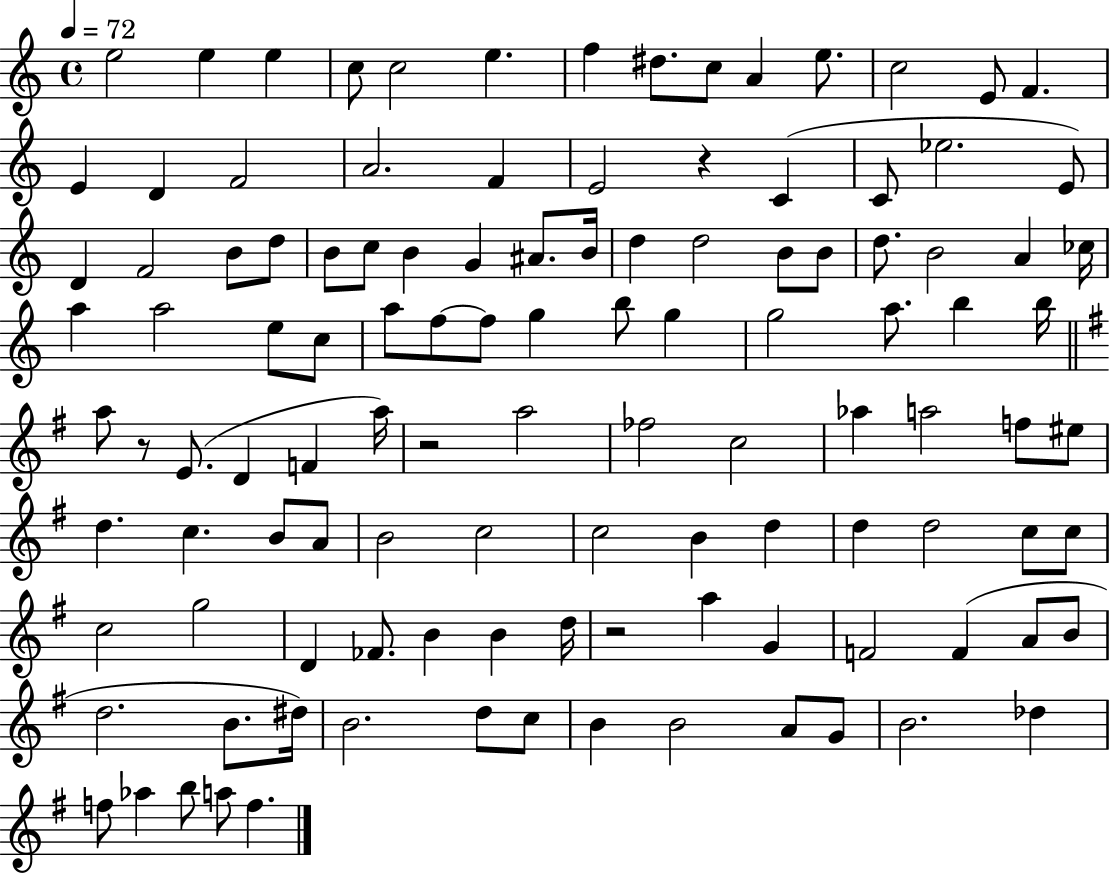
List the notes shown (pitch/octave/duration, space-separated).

E5/h E5/q E5/q C5/e C5/h E5/q. F5/q D#5/e. C5/e A4/q E5/e. C5/h E4/e F4/q. E4/q D4/q F4/h A4/h. F4/q E4/h R/q C4/q C4/e Eb5/h. E4/e D4/q F4/h B4/e D5/e B4/e C5/e B4/q G4/q A#4/e. B4/s D5/q D5/h B4/e B4/e D5/e. B4/h A4/q Cb5/s A5/q A5/h E5/e C5/e A5/e F5/e F5/e G5/q B5/e G5/q G5/h A5/e. B5/q B5/s A5/e R/e E4/e. D4/q F4/q A5/s R/h A5/h Fb5/h C5/h Ab5/q A5/h F5/e E#5/e D5/q. C5/q. B4/e A4/e B4/h C5/h C5/h B4/q D5/q D5/q D5/h C5/e C5/e C5/h G5/h D4/q Fb4/e. B4/q B4/q D5/s R/h A5/q G4/q F4/h F4/q A4/e B4/e D5/h. B4/e. D#5/s B4/h. D5/e C5/e B4/q B4/h A4/e G4/e B4/h. Db5/q F5/e Ab5/q B5/e A5/e F5/q.